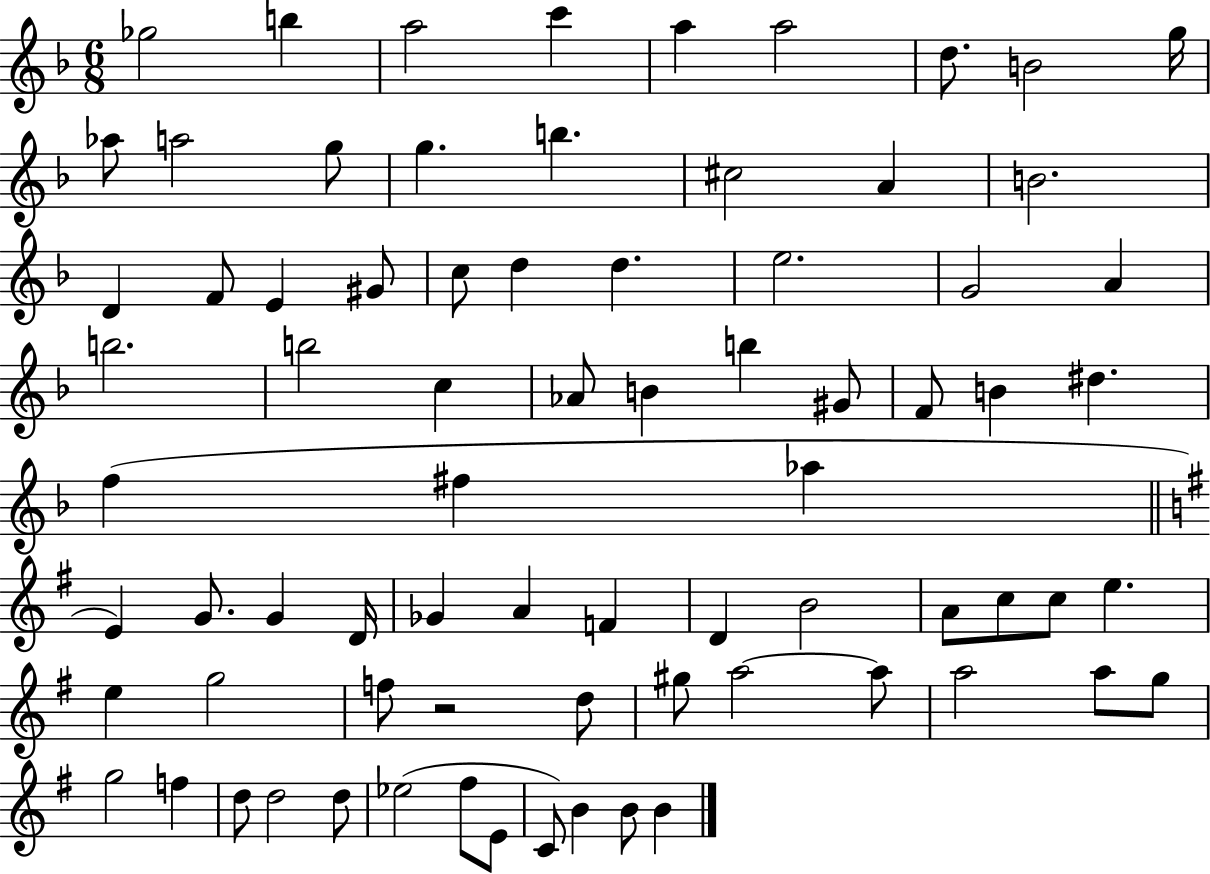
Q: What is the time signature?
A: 6/8